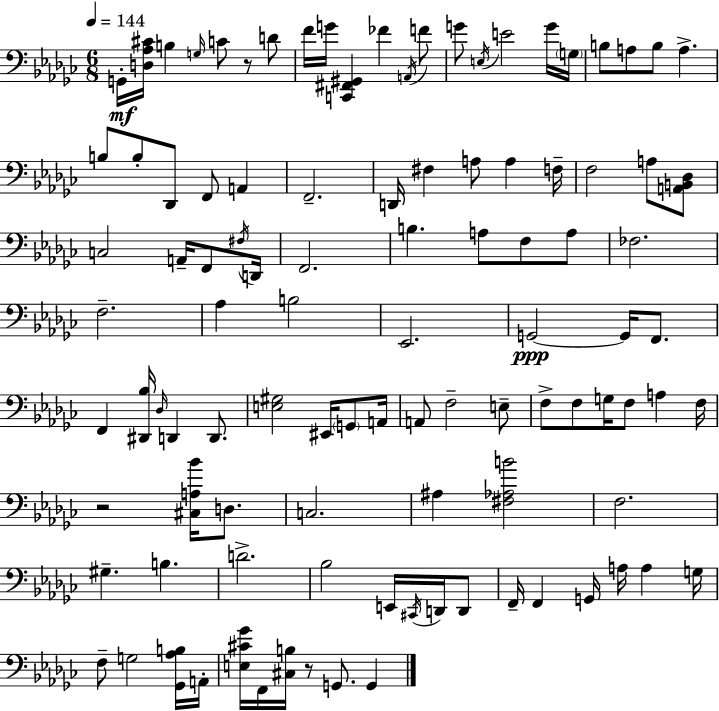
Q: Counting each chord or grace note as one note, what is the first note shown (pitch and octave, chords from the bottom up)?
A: G2